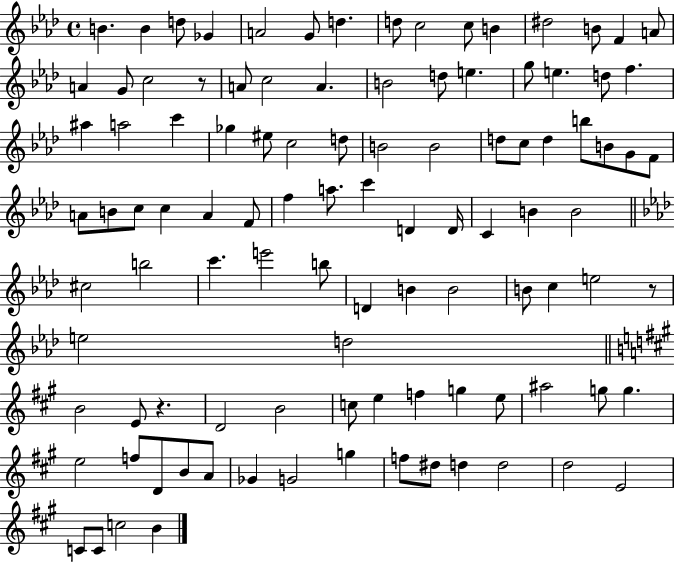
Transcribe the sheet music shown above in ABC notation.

X:1
T:
M:C
L:1/8
K:Ab
=B3 =B2 =d _G2 | =A4 G =d3 | =d c4 c =B2 | ^d4 =B F2 =A |
=A2 G c4 z | =A c4 =A3 | =B4 =d =e3 | g =e3 =d f3 |
^a2 =a4 c'2 | _g2 ^e c4 =d | =B4 =B4 | =d c =d2 =b =B G F |
=A =B c c2 =A2 F | f2 =a3/2 c'2 =D2 =D/2 | C2 =B2 =B4 ||
K:Ab
^c4 =b4 | c'3 =e'4 =b | =D2 =B2 =B4 | =B c2 =e4 z |
=e4 =d4 ||
K:A
B4 E z3 | D4 B4 | =c e2 =f2 =g2 e | ^a4 =g =g3 |
e4 =f D B A | _G2 =G4 =g2 | =f ^d =d2 =d4 | d4 E4 |
=C =C =c4 B2 |]